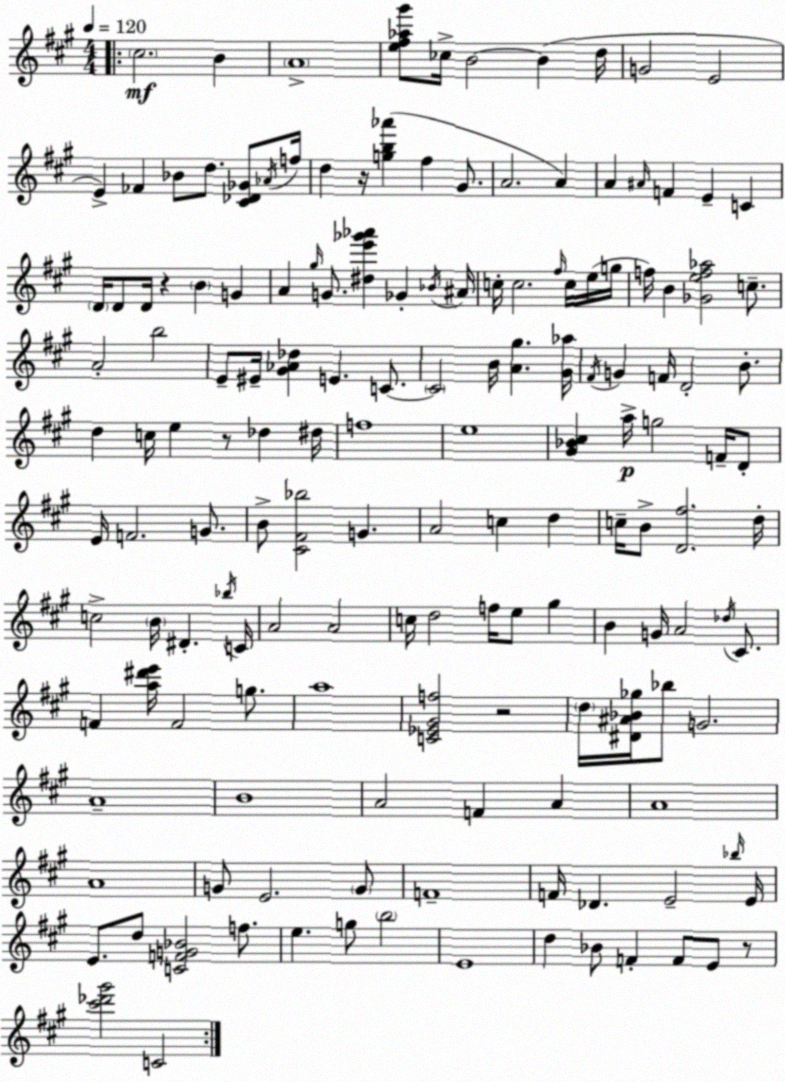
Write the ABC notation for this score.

X:1
T:
M:4/4
L:1/8
Q:1/4=120
K:A
|: !mf!c6 B2 | !accent!A8 | [ef_ag'] !accent!_c/2 B4- (B2 d/2 | =G4 E4 |
!accent!E2) _F2 _B d3/2 [C_D_G] {/_A/2} =f/2 | d2 z/2 ([=gb_a']2 f2 ^G3/2 | A6 A2) | A2 {^A/2} =F2 !tenuto!E2 =C2 |
D/2 D D/2 z2 B2 =G2 | A2 {g/2} =G3/2 [^de'_g'_a']2 ._G2 {/_B/2} ^A/2 | .=c/2 =c6 {f/2} =c/2 (e/2 =g/2 | =f/2) B2 [_Ge=f_a]4 !tenuto!=c3/2 |
.A4 b4 | !tenuto!E !tenuto!^E/2 [G_A_d]2 =E3 =C3/2- | =C4 B/2 [Ag]3 [G_a]/2 | {/F/2} =G2 =F/2 .D4 .B3/2 |
d2 =c/2 e2 z _d2 ^d/2 | =f8 | e8 | [G_Bc]2 !p!!accent!a/2 =g4 !tenuto!=F/2 .D |
E/2 =F6 =G3/2 | !accent!B [CF_b]4 =G3 | A4 =c2 d2 | !tenuto!=c/2 !accent!B [Df]6 .d/2 |
!accent!=c4 B/2 .^D3 {/_b/2} =C/2 | A4 A4 | =c/2 d4 =f/2 e g2 | B2 =G/2 A4 {/_d/2} C3/2 |
=F2 [a^d'e']/2 =F4 =g3/2 | a8 | [=C_EG=f]4 z4 | d/2 [^D^A_B_g]/2 _b =G6 |
!tenuto!A8 | B8 | A4 =F2 A2 | A8 |
A8 | =G E6 =G | !tenuto!=F8 | =F/2 _D3 !tenuto!E4 {_b/2} E/2 |
E3/2 d [=C=F=G_B]4 =f3/2 | e3 =g b4 | E8 | d2 _B .=F2 =F E z |
[c'_d'g']4 =C4 :|